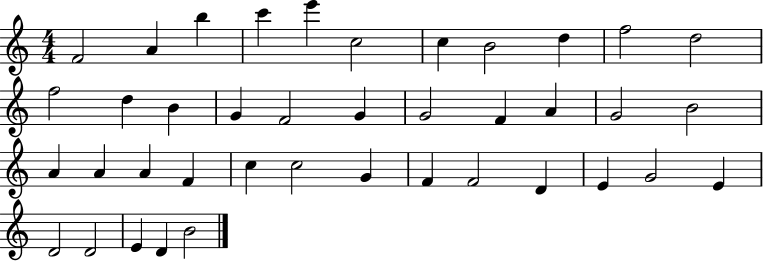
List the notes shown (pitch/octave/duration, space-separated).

F4/h A4/q B5/q C6/q E6/q C5/h C5/q B4/h D5/q F5/h D5/h F5/h D5/q B4/q G4/q F4/h G4/q G4/h F4/q A4/q G4/h B4/h A4/q A4/q A4/q F4/q C5/q C5/h G4/q F4/q F4/h D4/q E4/q G4/h E4/q D4/h D4/h E4/q D4/q B4/h